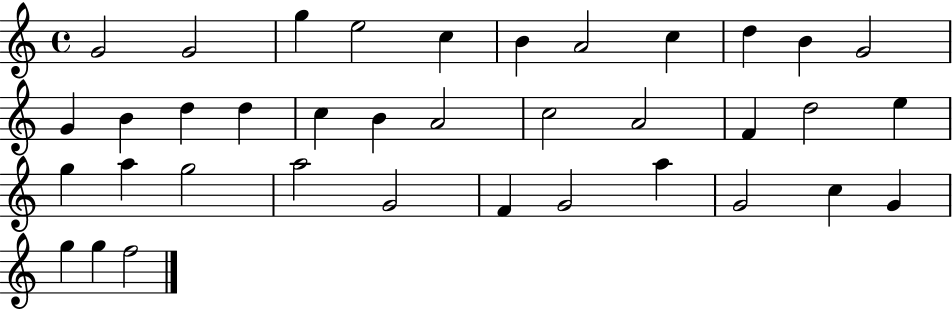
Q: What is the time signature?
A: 4/4